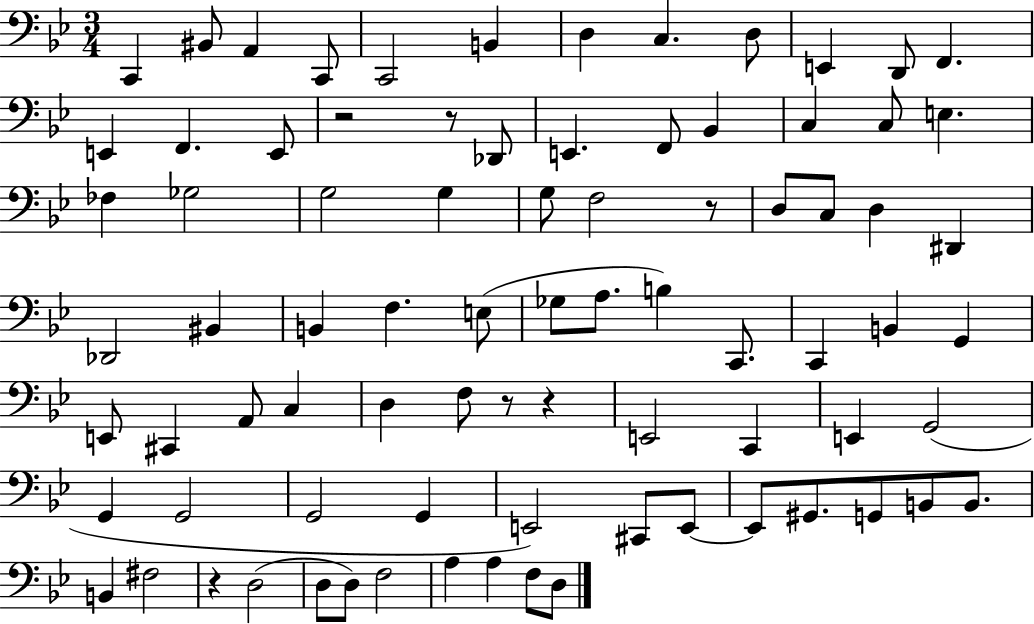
C2/q B#2/e A2/q C2/e C2/h B2/q D3/q C3/q. D3/e E2/q D2/e F2/q. E2/q F2/q. E2/e R/h R/e Db2/e E2/q. F2/e Bb2/q C3/q C3/e E3/q. Fb3/q Gb3/h G3/h G3/q G3/e F3/h R/e D3/e C3/e D3/q D#2/q Db2/h B#2/q B2/q F3/q. E3/e Gb3/e A3/e. B3/q C2/e. C2/q B2/q G2/q E2/e C#2/q A2/e C3/q D3/q F3/e R/e R/q E2/h C2/q E2/q G2/h G2/q G2/h G2/h G2/q E2/h C#2/e E2/e E2/e G#2/e. G2/e B2/e B2/e. B2/q F#3/h R/q D3/h D3/e D3/e F3/h A3/q A3/q F3/e D3/e